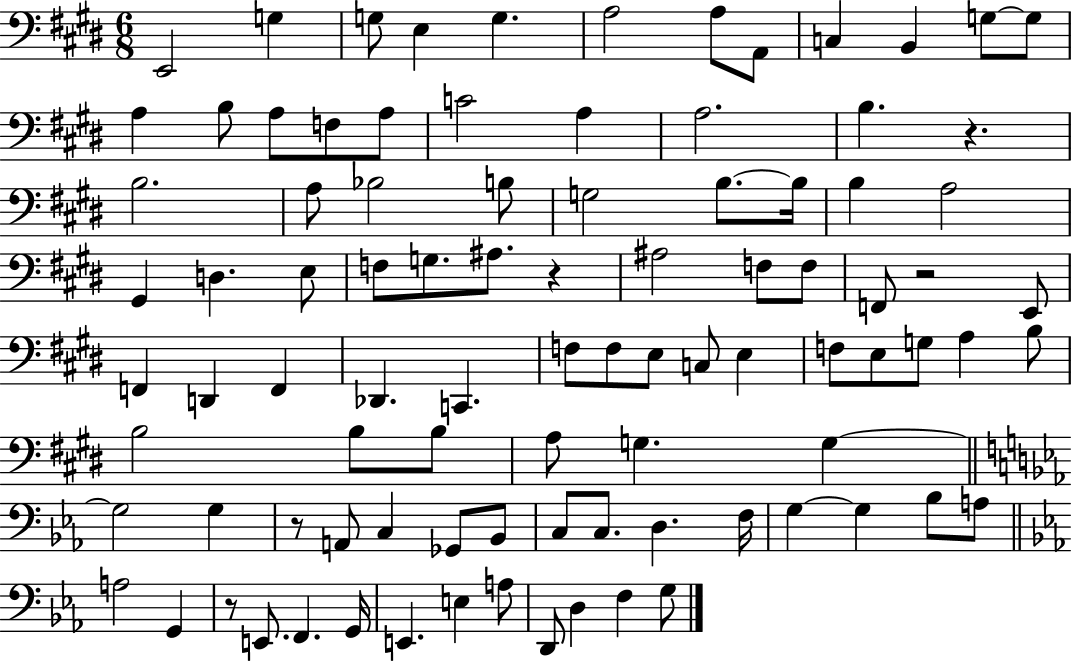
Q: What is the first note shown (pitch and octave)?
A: E2